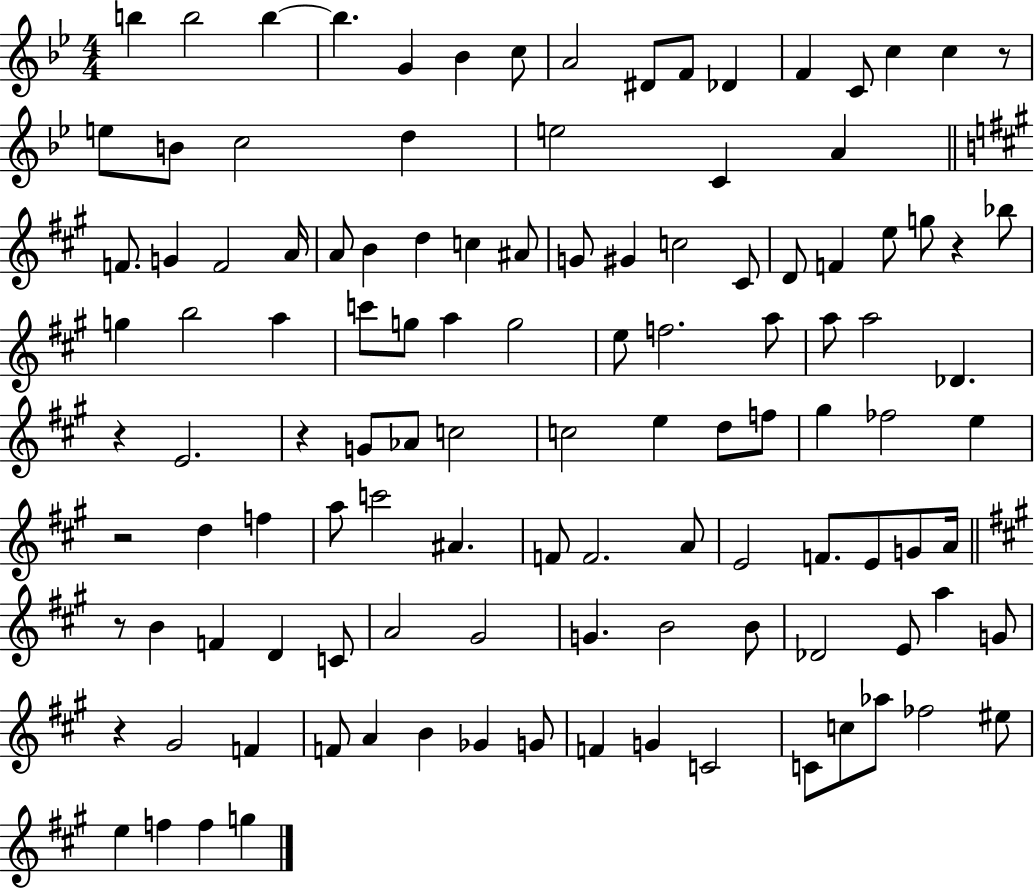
{
  \clef treble
  \numericTimeSignature
  \time 4/4
  \key bes \major
  b''4 b''2 b''4~ | b''4. g'4 bes'4 c''8 | a'2 dis'8 f'8 des'4 | f'4 c'8 c''4 c''4 r8 | \break e''8 b'8 c''2 d''4 | e''2 c'4 a'4 | \bar "||" \break \key a \major f'8. g'4 f'2 a'16 | a'8 b'4 d''4 c''4 ais'8 | g'8 gis'4 c''2 cis'8 | d'8 f'4 e''8 g''8 r4 bes''8 | \break g''4 b''2 a''4 | c'''8 g''8 a''4 g''2 | e''8 f''2. a''8 | a''8 a''2 des'4. | \break r4 e'2. | r4 g'8 aes'8 c''2 | c''2 e''4 d''8 f''8 | gis''4 fes''2 e''4 | \break r2 d''4 f''4 | a''8 c'''2 ais'4. | f'8 f'2. a'8 | e'2 f'8. e'8 g'8 a'16 | \break \bar "||" \break \key a \major r8 b'4 f'4 d'4 c'8 | a'2 gis'2 | g'4. b'2 b'8 | des'2 e'8 a''4 g'8 | \break r4 gis'2 f'4 | f'8 a'4 b'4 ges'4 g'8 | f'4 g'4 c'2 | c'8 c''8 aes''8 fes''2 eis''8 | \break e''4 f''4 f''4 g''4 | \bar "|."
}